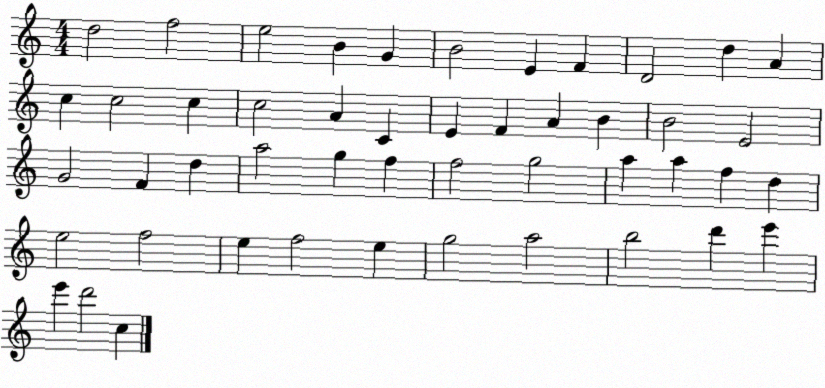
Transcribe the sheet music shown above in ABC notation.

X:1
T:
M:4/4
L:1/8
K:C
d4 f4 | e4 B2 G2 | B4 E2 F2 | D4 d2 A2 |
c2 c4 c2 | c4 A2 C2 | E2 F2 A2 B2 | B4 E4 |
G4 F2 d2 | a4 g2 f2 | f4 g4 | a2 a2 f2 d2 |
e4 f4 | e2 f4 e2 | g4 a4 | b4 d'2 e'2 |
e'2 d'4 c2 |]